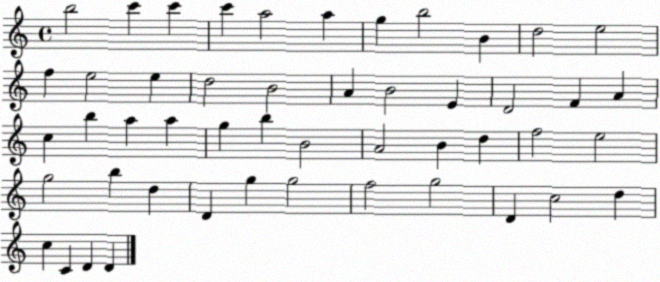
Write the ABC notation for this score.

X:1
T:
M:C
L:1/8
K:C
b4 c'2 c'2 | c'2 a4 a2 | g2 b4 B2 | d4 e4 |
f2 e4 e2 | d4 B4 | A2 B4 E2 | D4 F2 A2 |
c2 b2 a2 a2 | g2 b2 B4 | A4 B2 d2 | f4 e4 |
g4 b2 d2 | D2 g2 g4 | f4 g4 | D2 c4 d2 |
c2 C2 D2 D2 |]